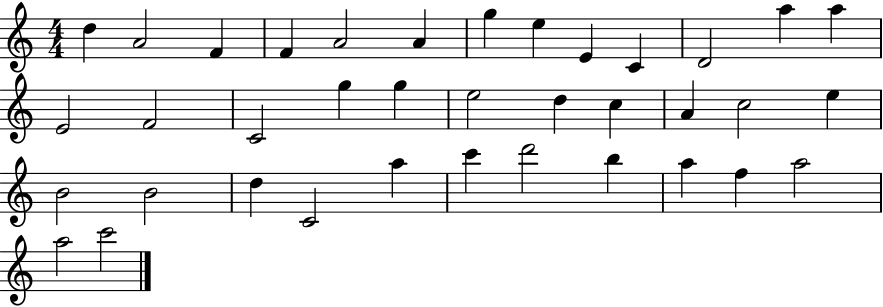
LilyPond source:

{
  \clef treble
  \numericTimeSignature
  \time 4/4
  \key c \major
  d''4 a'2 f'4 | f'4 a'2 a'4 | g''4 e''4 e'4 c'4 | d'2 a''4 a''4 | \break e'2 f'2 | c'2 g''4 g''4 | e''2 d''4 c''4 | a'4 c''2 e''4 | \break b'2 b'2 | d''4 c'2 a''4 | c'''4 d'''2 b''4 | a''4 f''4 a''2 | \break a''2 c'''2 | \bar "|."
}